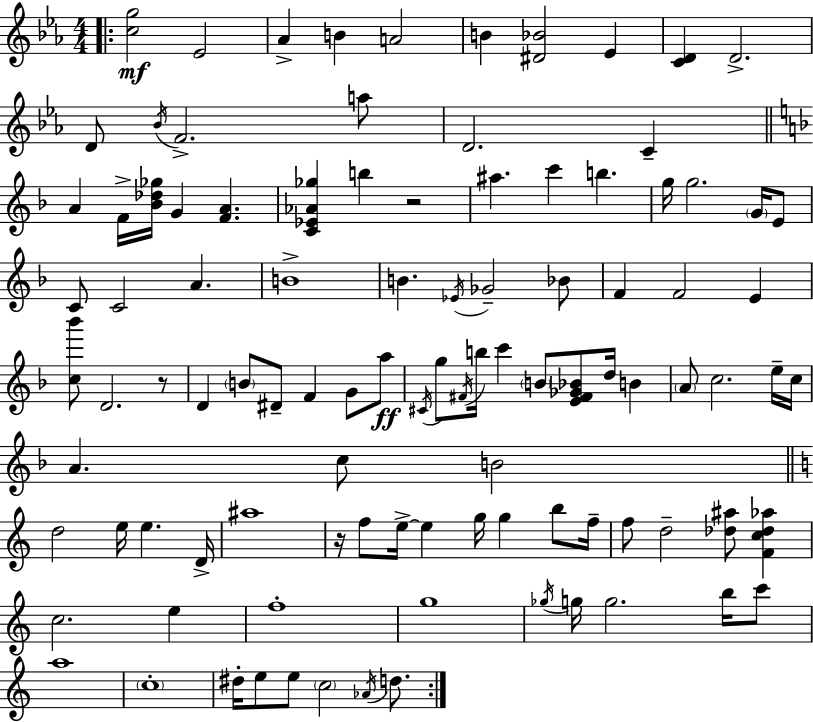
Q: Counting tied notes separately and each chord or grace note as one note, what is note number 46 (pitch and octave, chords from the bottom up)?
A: D#4